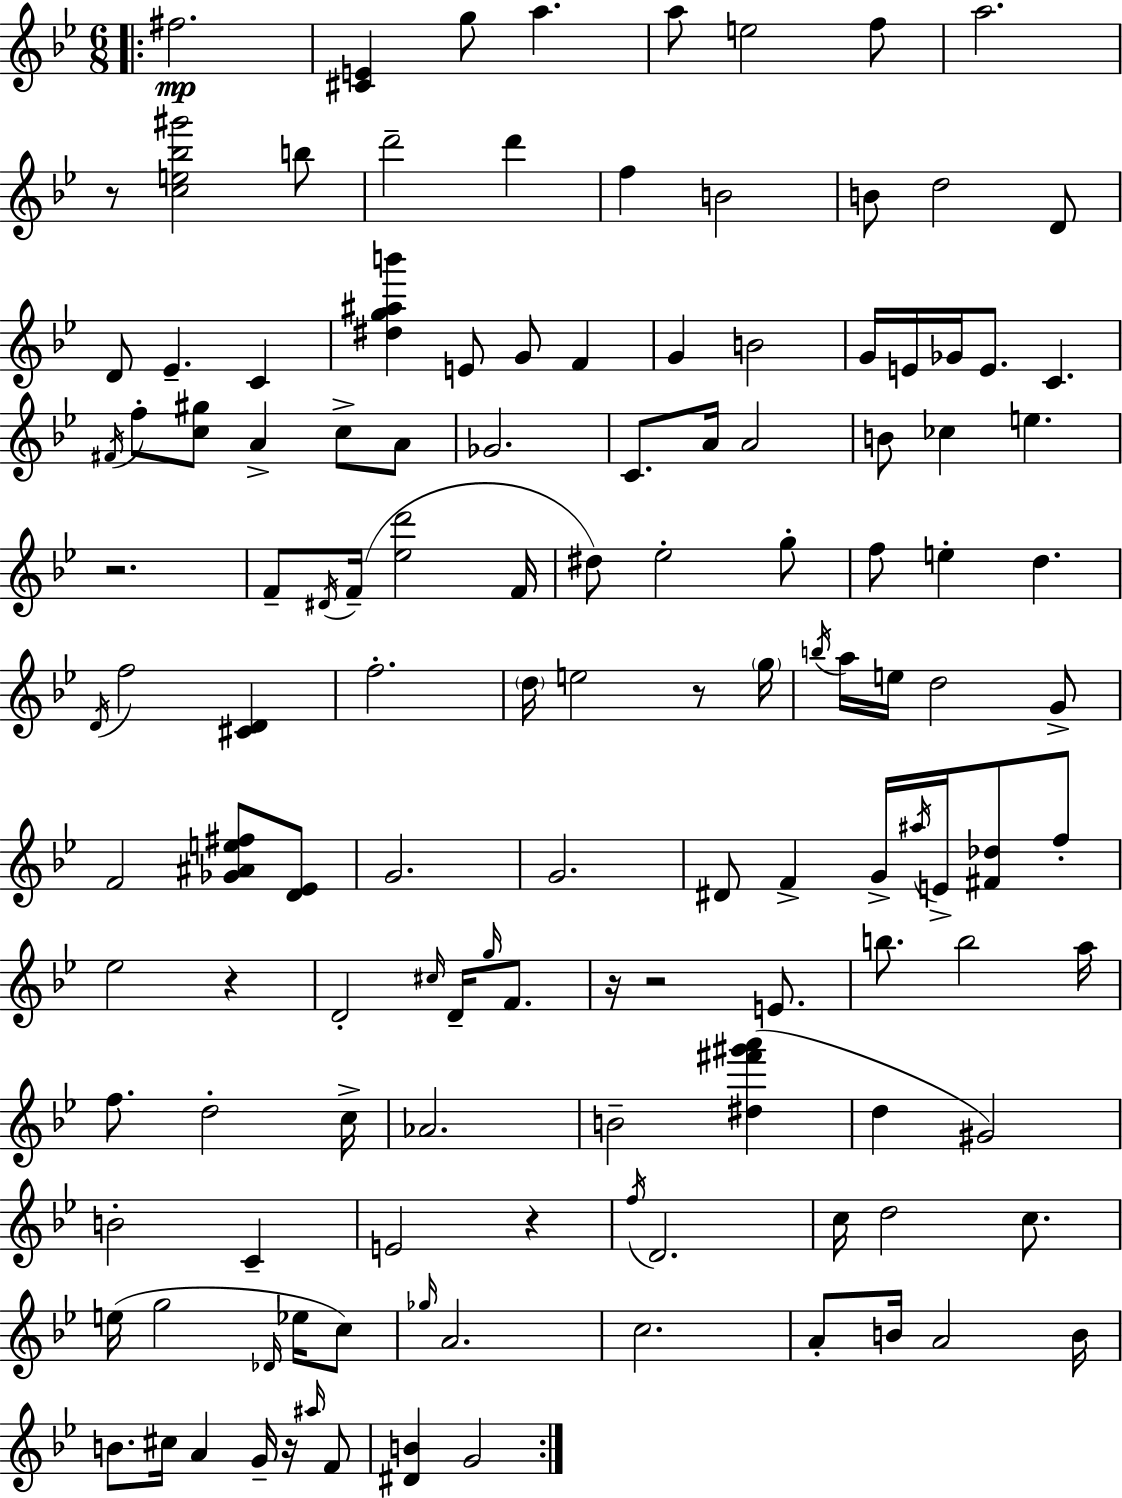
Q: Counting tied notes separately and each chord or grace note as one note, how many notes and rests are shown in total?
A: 133